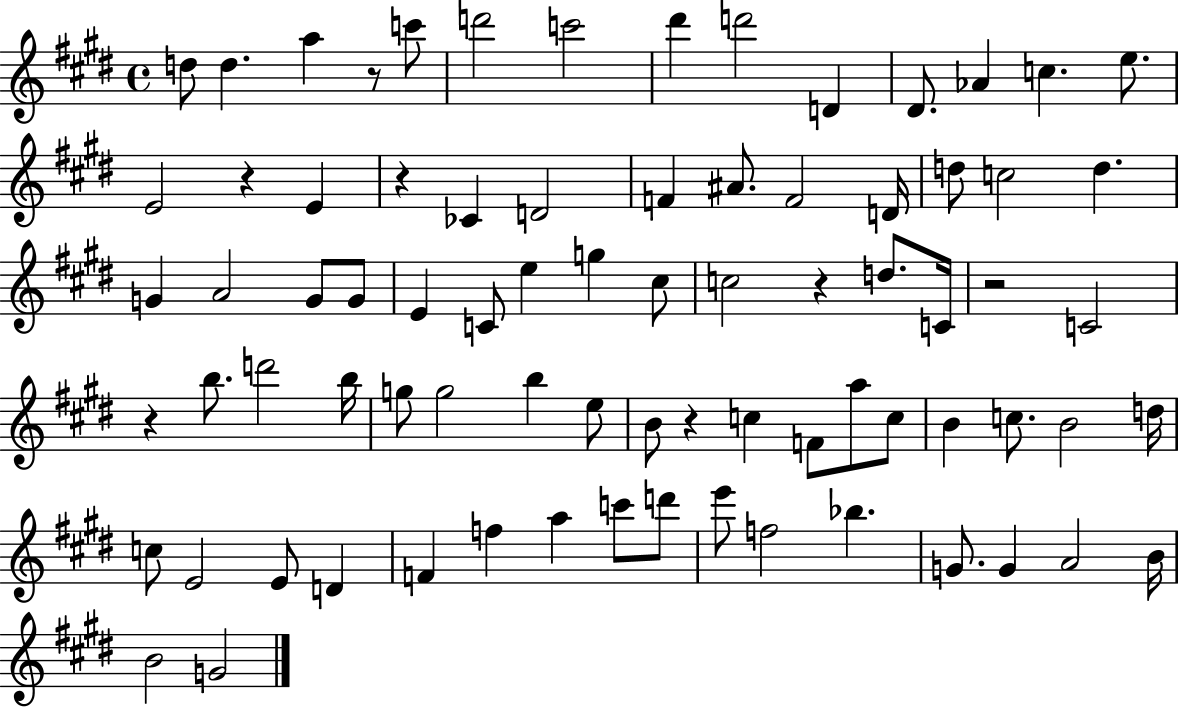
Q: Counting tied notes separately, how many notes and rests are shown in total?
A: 78